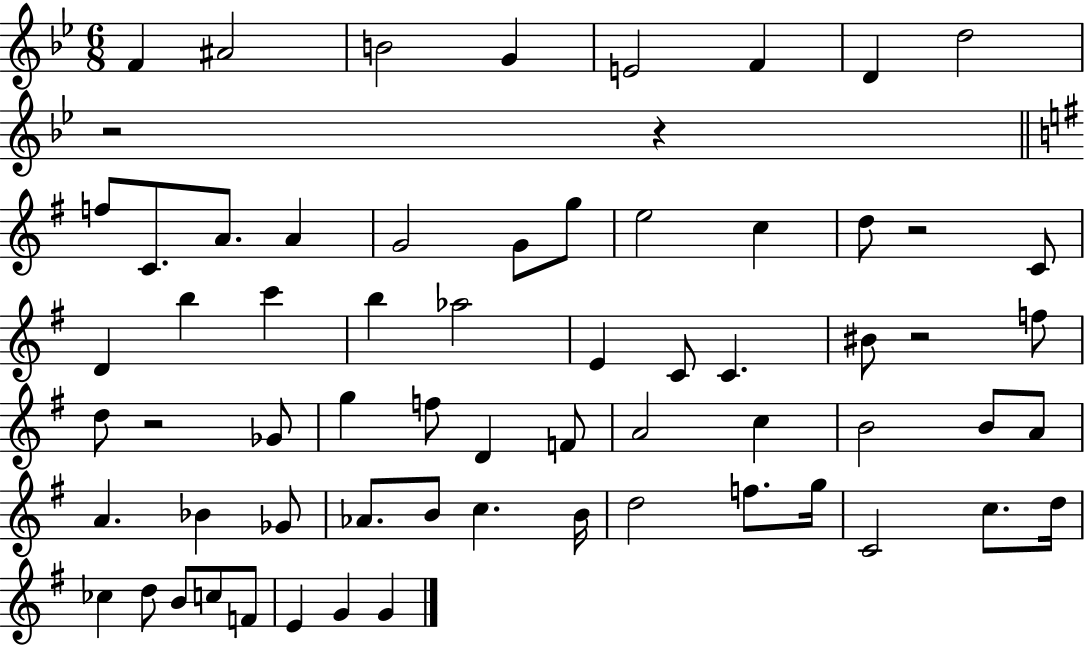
{
  \clef treble
  \numericTimeSignature
  \time 6/8
  \key bes \major
  f'4 ais'2 | b'2 g'4 | e'2 f'4 | d'4 d''2 | \break r2 r4 | \bar "||" \break \key e \minor f''8 c'8. a'8. a'4 | g'2 g'8 g''8 | e''2 c''4 | d''8 r2 c'8 | \break d'4 b''4 c'''4 | b''4 aes''2 | e'4 c'8 c'4. | bis'8 r2 f''8 | \break d''8 r2 ges'8 | g''4 f''8 d'4 f'8 | a'2 c''4 | b'2 b'8 a'8 | \break a'4. bes'4 ges'8 | aes'8. b'8 c''4. b'16 | d''2 f''8. g''16 | c'2 c''8. d''16 | \break ces''4 d''8 b'8 c''8 f'8 | e'4 g'4 g'4 | \bar "|."
}